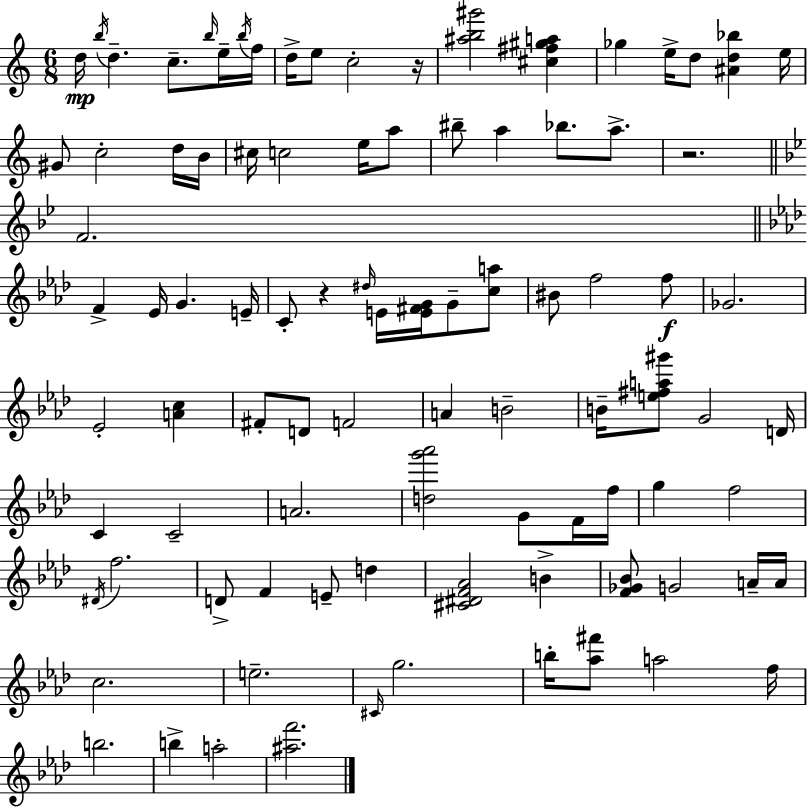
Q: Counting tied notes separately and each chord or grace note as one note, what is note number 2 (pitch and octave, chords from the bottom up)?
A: B5